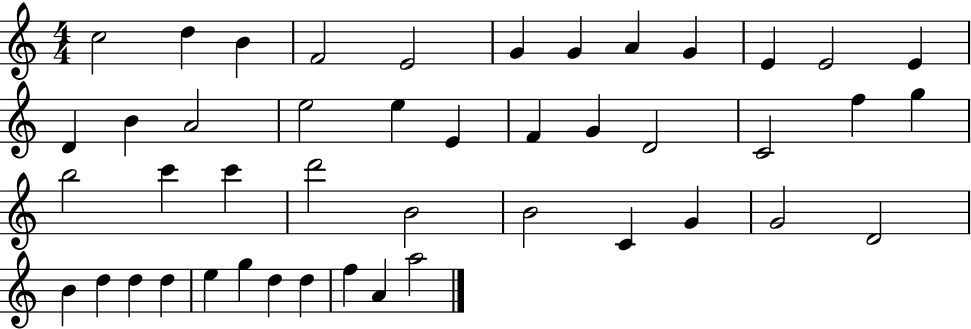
{
  \clef treble
  \numericTimeSignature
  \time 4/4
  \key c \major
  c''2 d''4 b'4 | f'2 e'2 | g'4 g'4 a'4 g'4 | e'4 e'2 e'4 | \break d'4 b'4 a'2 | e''2 e''4 e'4 | f'4 g'4 d'2 | c'2 f''4 g''4 | \break b''2 c'''4 c'''4 | d'''2 b'2 | b'2 c'4 g'4 | g'2 d'2 | \break b'4 d''4 d''4 d''4 | e''4 g''4 d''4 d''4 | f''4 a'4 a''2 | \bar "|."
}